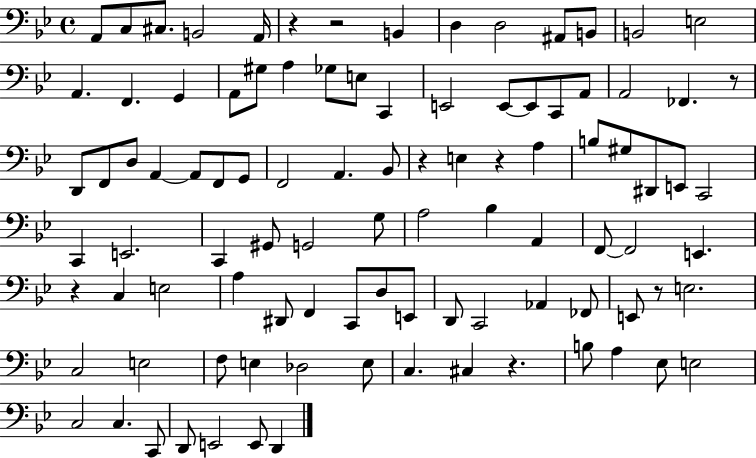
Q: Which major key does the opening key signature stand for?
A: Bb major